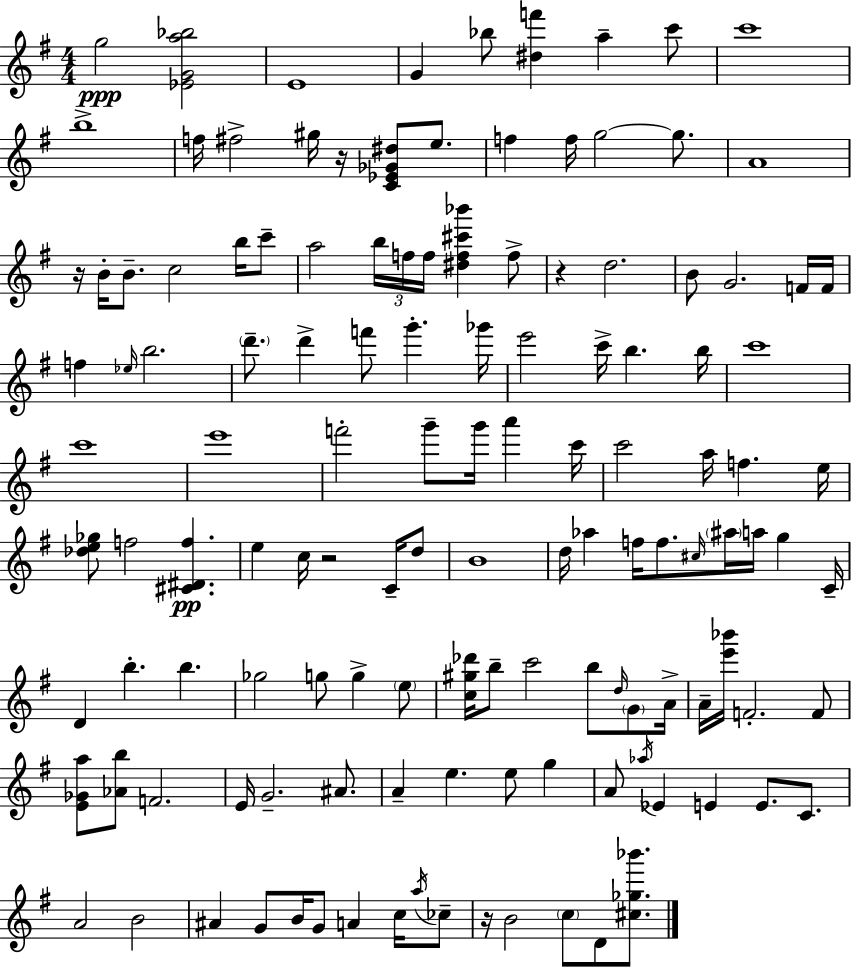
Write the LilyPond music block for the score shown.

{
  \clef treble
  \numericTimeSignature
  \time 4/4
  \key g \major
  g''2\ppp <ees' g' a'' bes''>2 | e'1 | g'4 bes''8 <dis'' f'''>4 a''4-- c'''8 | c'''1 | \break b''1-> | f''16 fis''2-> gis''16 r16 <c' ees' ges' dis''>8 e''8. | f''4 f''16 g''2~ g''8. | a'1 | \break r16 b'16-. b'8.-- c''2 b''16 c'''8-- | a''2 \tuplet 3/2 { b''16 f''16 f''16 } <dis'' f'' cis''' bes'''>4 f''8-> | r4 d''2. | b'8 g'2. f'16 f'16 | \break f''4 \grace { ees''16 } b''2. | \parenthesize d'''8.-- d'''4-> f'''8 g'''4.-. ges'''16 | e'''2 c'''16-> b''4. b''16 | c'''1 | \break c'''1 | e'''1 | f'''2-. g'''8-- g'''16 a'''4 c'''16 | c'''2 a''16 f''4. e''16 | \break <des'' e'' ges''>8 f''2 <cis' dis' f''>4.\pp | e''4 c''16 r2 c'16-- d''8 | b'1 | d''16 aes''4 f''16 f''8. \grace { cis''16 } \parenthesize ais''16 a''16 g''4 c'16-- | \break d'4 b''4.-. b''4. | ges''2 g''8 g''4-> \parenthesize e''8 | <c'' gis'' des'''>16 b''8-- c'''2 b''8 \grace { d''16 } \parenthesize g'8 a'16-> | a'16-- <e''' bes'''>16 f'2.-. f'8 | \break <e' ges' a''>8 <aes' b''>8 f'2. | e'16 g'2.-- ais'8. | a'4-- e''4. e''8 g''4 | a'8 \acciaccatura { aes''16 } ees'4 e'4 e'8. c'8. | \break a'2 b'2 | ais'4 g'8 b'16 g'8 a'4 c''16 \acciaccatura { a''16 } ces''8-- | r16 b'2 \parenthesize c''8 d'8 <cis'' ges'' bes'''>8. | \bar "|."
}